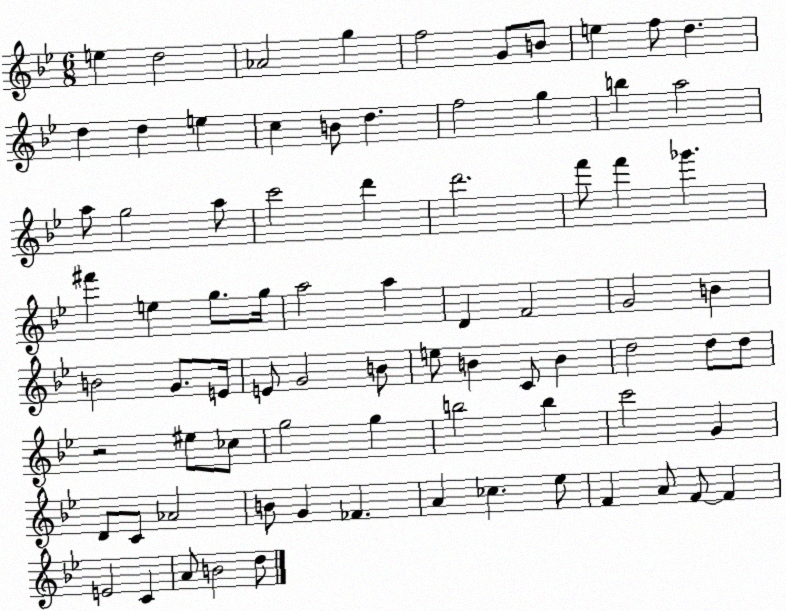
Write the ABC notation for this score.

X:1
T:
M:6/8
L:1/8
K:Bb
=e2 d4 | _A4 g2 | f4 G =B | =e2 f d3 |
d2 d2 =e2 | c2 =B d3 | f4 g2 | =b2 a4 |
a g4 a | c'4 d'2 | d'6 | f' f'2 _g'3 |
^f'2 =e2 g3/2 g/2 | a4 a2 | D2 F4 | G4 =B2 |
=B4 G3/2 =E/2 | =E G4 =B | =e =B2 C =B2 | d4 d d |
z4 ^e _c | g4 g2 | =b4 =b2 | c'4 G2 |
D C _A4 | =B G2 _F3 | A2 _c3 e | F2 A F- F2 |
=E4 C2 | A =B4 d |]